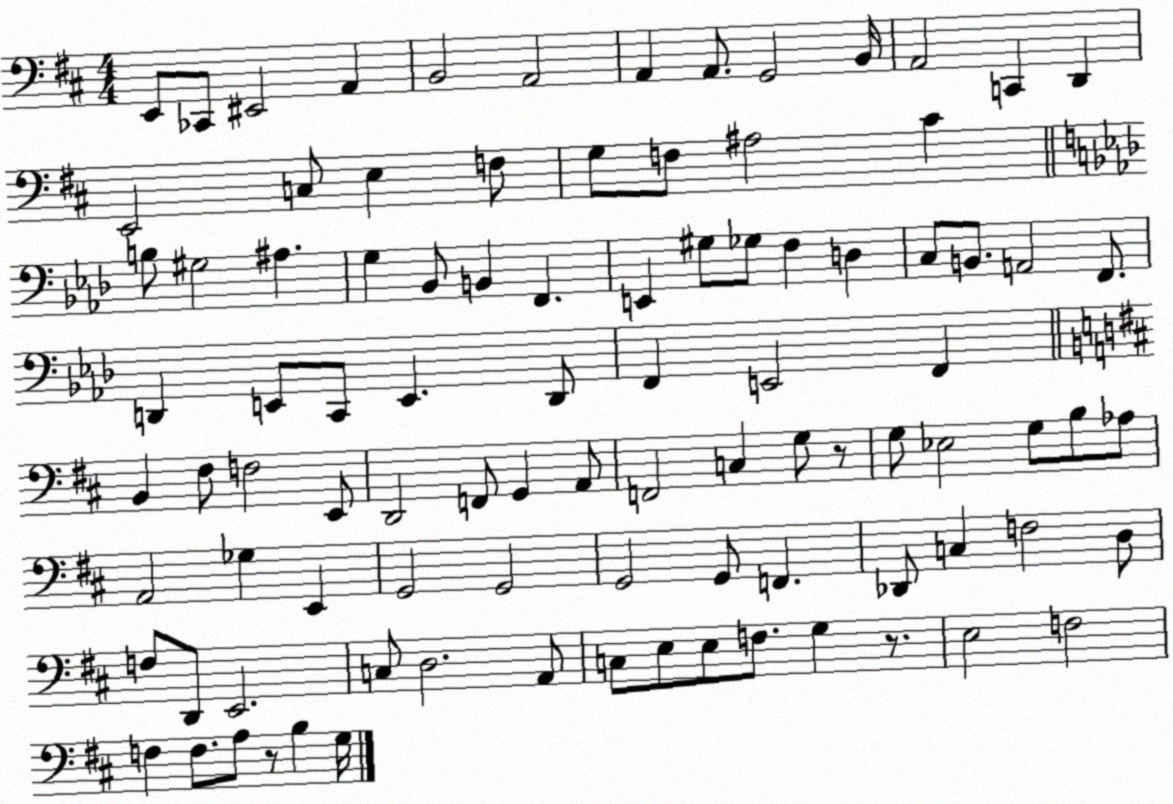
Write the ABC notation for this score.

X:1
T:
M:4/4
L:1/8
K:D clef=bass
E,, _C,, ^E,,4 A,,2 | B,,4 A,,4 | A,,2 A,,3/2 G,,4 B,,/2 | A,,4 =C,,2 D,,2 |
E,,4 =C, E,2 =F, | G, =F, ^A,4 C2 ||
K:Ab clef=bass
=B, ^G,4 ^A,3 | G,2 B,, =B,,2 F,,3 | =E,,2 ^G, _G, F,2 =D,2 | C, =B,,3/2 =A,,4 F,,3/2 |
=D,,2 =E,, C,, =E,,3 =D,, | F,,2 =E,,4 F,,2 ||
K:D clef=bass
B,,2 F, =F,4 E,, | D,,4 =F,, G,,2 A,, | =F,,4 =C,2 G, z | G, _E,4 G, B, _A, |
A,,4 _G,2 E,,2 | G,,4 G,,4 | G,,4 G,, =F,,3 | _D,, =C,2 =F,4 =D, |
=F, D,, E,,6 | =C, D,6 A,, | =C, E, E, =F,3/2 G,2 z3/2 | E,4 =F,4 |
=F,2 =F,3/2 A, z B,2 G,/2 |]